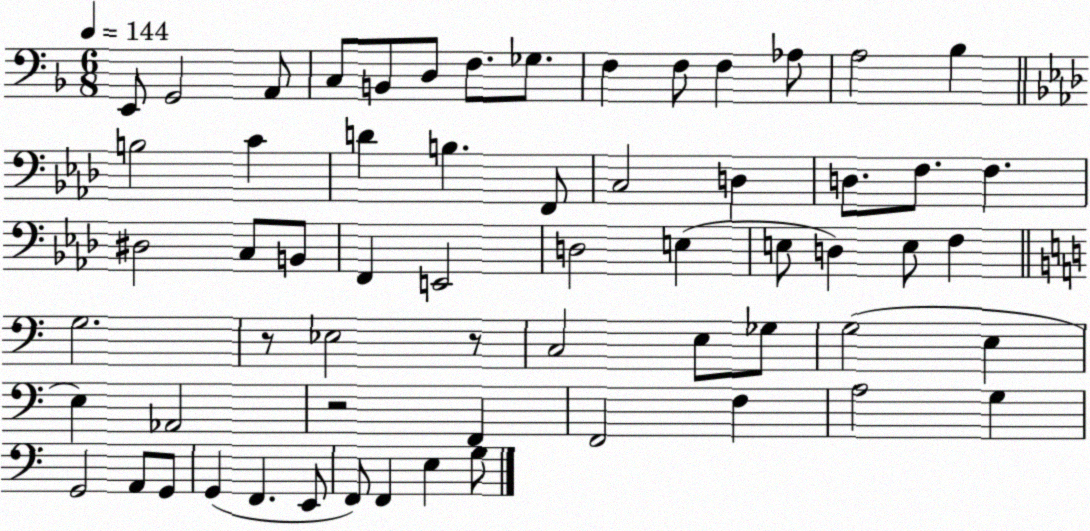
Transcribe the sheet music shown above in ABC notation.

X:1
T:
M:6/8
L:1/8
Q:1/4=144
K:F clef=bass
E,, G,,4 A,, | C, =B,, D, F,3/2 _G,3/2 | F,2 F, F,2 _A, | A,4 B,2 ||
K:Ab clef=bass
=B,4 C2 | =D2 =B,3 F,, | C,4 =D,2 | =D,3/2 F,3/2 F,3 |
^D,4 C, =B,, | F,,2 =E,,4 | =D,4 (=E,2 | =E, =D,2) =E, F,2 ||
K:Am clef=bass
G,6 | z _E,4 z | C,4 E, _G, | (G,4 E,2 |
E,2) _A,,4 | z4 F,,2 | F,,4 F,2 | A,4 G,2 |
G,,4 A,, G,, | (G,,2 F,,3 E,, | F,,) F,,2 E,2 G, |]